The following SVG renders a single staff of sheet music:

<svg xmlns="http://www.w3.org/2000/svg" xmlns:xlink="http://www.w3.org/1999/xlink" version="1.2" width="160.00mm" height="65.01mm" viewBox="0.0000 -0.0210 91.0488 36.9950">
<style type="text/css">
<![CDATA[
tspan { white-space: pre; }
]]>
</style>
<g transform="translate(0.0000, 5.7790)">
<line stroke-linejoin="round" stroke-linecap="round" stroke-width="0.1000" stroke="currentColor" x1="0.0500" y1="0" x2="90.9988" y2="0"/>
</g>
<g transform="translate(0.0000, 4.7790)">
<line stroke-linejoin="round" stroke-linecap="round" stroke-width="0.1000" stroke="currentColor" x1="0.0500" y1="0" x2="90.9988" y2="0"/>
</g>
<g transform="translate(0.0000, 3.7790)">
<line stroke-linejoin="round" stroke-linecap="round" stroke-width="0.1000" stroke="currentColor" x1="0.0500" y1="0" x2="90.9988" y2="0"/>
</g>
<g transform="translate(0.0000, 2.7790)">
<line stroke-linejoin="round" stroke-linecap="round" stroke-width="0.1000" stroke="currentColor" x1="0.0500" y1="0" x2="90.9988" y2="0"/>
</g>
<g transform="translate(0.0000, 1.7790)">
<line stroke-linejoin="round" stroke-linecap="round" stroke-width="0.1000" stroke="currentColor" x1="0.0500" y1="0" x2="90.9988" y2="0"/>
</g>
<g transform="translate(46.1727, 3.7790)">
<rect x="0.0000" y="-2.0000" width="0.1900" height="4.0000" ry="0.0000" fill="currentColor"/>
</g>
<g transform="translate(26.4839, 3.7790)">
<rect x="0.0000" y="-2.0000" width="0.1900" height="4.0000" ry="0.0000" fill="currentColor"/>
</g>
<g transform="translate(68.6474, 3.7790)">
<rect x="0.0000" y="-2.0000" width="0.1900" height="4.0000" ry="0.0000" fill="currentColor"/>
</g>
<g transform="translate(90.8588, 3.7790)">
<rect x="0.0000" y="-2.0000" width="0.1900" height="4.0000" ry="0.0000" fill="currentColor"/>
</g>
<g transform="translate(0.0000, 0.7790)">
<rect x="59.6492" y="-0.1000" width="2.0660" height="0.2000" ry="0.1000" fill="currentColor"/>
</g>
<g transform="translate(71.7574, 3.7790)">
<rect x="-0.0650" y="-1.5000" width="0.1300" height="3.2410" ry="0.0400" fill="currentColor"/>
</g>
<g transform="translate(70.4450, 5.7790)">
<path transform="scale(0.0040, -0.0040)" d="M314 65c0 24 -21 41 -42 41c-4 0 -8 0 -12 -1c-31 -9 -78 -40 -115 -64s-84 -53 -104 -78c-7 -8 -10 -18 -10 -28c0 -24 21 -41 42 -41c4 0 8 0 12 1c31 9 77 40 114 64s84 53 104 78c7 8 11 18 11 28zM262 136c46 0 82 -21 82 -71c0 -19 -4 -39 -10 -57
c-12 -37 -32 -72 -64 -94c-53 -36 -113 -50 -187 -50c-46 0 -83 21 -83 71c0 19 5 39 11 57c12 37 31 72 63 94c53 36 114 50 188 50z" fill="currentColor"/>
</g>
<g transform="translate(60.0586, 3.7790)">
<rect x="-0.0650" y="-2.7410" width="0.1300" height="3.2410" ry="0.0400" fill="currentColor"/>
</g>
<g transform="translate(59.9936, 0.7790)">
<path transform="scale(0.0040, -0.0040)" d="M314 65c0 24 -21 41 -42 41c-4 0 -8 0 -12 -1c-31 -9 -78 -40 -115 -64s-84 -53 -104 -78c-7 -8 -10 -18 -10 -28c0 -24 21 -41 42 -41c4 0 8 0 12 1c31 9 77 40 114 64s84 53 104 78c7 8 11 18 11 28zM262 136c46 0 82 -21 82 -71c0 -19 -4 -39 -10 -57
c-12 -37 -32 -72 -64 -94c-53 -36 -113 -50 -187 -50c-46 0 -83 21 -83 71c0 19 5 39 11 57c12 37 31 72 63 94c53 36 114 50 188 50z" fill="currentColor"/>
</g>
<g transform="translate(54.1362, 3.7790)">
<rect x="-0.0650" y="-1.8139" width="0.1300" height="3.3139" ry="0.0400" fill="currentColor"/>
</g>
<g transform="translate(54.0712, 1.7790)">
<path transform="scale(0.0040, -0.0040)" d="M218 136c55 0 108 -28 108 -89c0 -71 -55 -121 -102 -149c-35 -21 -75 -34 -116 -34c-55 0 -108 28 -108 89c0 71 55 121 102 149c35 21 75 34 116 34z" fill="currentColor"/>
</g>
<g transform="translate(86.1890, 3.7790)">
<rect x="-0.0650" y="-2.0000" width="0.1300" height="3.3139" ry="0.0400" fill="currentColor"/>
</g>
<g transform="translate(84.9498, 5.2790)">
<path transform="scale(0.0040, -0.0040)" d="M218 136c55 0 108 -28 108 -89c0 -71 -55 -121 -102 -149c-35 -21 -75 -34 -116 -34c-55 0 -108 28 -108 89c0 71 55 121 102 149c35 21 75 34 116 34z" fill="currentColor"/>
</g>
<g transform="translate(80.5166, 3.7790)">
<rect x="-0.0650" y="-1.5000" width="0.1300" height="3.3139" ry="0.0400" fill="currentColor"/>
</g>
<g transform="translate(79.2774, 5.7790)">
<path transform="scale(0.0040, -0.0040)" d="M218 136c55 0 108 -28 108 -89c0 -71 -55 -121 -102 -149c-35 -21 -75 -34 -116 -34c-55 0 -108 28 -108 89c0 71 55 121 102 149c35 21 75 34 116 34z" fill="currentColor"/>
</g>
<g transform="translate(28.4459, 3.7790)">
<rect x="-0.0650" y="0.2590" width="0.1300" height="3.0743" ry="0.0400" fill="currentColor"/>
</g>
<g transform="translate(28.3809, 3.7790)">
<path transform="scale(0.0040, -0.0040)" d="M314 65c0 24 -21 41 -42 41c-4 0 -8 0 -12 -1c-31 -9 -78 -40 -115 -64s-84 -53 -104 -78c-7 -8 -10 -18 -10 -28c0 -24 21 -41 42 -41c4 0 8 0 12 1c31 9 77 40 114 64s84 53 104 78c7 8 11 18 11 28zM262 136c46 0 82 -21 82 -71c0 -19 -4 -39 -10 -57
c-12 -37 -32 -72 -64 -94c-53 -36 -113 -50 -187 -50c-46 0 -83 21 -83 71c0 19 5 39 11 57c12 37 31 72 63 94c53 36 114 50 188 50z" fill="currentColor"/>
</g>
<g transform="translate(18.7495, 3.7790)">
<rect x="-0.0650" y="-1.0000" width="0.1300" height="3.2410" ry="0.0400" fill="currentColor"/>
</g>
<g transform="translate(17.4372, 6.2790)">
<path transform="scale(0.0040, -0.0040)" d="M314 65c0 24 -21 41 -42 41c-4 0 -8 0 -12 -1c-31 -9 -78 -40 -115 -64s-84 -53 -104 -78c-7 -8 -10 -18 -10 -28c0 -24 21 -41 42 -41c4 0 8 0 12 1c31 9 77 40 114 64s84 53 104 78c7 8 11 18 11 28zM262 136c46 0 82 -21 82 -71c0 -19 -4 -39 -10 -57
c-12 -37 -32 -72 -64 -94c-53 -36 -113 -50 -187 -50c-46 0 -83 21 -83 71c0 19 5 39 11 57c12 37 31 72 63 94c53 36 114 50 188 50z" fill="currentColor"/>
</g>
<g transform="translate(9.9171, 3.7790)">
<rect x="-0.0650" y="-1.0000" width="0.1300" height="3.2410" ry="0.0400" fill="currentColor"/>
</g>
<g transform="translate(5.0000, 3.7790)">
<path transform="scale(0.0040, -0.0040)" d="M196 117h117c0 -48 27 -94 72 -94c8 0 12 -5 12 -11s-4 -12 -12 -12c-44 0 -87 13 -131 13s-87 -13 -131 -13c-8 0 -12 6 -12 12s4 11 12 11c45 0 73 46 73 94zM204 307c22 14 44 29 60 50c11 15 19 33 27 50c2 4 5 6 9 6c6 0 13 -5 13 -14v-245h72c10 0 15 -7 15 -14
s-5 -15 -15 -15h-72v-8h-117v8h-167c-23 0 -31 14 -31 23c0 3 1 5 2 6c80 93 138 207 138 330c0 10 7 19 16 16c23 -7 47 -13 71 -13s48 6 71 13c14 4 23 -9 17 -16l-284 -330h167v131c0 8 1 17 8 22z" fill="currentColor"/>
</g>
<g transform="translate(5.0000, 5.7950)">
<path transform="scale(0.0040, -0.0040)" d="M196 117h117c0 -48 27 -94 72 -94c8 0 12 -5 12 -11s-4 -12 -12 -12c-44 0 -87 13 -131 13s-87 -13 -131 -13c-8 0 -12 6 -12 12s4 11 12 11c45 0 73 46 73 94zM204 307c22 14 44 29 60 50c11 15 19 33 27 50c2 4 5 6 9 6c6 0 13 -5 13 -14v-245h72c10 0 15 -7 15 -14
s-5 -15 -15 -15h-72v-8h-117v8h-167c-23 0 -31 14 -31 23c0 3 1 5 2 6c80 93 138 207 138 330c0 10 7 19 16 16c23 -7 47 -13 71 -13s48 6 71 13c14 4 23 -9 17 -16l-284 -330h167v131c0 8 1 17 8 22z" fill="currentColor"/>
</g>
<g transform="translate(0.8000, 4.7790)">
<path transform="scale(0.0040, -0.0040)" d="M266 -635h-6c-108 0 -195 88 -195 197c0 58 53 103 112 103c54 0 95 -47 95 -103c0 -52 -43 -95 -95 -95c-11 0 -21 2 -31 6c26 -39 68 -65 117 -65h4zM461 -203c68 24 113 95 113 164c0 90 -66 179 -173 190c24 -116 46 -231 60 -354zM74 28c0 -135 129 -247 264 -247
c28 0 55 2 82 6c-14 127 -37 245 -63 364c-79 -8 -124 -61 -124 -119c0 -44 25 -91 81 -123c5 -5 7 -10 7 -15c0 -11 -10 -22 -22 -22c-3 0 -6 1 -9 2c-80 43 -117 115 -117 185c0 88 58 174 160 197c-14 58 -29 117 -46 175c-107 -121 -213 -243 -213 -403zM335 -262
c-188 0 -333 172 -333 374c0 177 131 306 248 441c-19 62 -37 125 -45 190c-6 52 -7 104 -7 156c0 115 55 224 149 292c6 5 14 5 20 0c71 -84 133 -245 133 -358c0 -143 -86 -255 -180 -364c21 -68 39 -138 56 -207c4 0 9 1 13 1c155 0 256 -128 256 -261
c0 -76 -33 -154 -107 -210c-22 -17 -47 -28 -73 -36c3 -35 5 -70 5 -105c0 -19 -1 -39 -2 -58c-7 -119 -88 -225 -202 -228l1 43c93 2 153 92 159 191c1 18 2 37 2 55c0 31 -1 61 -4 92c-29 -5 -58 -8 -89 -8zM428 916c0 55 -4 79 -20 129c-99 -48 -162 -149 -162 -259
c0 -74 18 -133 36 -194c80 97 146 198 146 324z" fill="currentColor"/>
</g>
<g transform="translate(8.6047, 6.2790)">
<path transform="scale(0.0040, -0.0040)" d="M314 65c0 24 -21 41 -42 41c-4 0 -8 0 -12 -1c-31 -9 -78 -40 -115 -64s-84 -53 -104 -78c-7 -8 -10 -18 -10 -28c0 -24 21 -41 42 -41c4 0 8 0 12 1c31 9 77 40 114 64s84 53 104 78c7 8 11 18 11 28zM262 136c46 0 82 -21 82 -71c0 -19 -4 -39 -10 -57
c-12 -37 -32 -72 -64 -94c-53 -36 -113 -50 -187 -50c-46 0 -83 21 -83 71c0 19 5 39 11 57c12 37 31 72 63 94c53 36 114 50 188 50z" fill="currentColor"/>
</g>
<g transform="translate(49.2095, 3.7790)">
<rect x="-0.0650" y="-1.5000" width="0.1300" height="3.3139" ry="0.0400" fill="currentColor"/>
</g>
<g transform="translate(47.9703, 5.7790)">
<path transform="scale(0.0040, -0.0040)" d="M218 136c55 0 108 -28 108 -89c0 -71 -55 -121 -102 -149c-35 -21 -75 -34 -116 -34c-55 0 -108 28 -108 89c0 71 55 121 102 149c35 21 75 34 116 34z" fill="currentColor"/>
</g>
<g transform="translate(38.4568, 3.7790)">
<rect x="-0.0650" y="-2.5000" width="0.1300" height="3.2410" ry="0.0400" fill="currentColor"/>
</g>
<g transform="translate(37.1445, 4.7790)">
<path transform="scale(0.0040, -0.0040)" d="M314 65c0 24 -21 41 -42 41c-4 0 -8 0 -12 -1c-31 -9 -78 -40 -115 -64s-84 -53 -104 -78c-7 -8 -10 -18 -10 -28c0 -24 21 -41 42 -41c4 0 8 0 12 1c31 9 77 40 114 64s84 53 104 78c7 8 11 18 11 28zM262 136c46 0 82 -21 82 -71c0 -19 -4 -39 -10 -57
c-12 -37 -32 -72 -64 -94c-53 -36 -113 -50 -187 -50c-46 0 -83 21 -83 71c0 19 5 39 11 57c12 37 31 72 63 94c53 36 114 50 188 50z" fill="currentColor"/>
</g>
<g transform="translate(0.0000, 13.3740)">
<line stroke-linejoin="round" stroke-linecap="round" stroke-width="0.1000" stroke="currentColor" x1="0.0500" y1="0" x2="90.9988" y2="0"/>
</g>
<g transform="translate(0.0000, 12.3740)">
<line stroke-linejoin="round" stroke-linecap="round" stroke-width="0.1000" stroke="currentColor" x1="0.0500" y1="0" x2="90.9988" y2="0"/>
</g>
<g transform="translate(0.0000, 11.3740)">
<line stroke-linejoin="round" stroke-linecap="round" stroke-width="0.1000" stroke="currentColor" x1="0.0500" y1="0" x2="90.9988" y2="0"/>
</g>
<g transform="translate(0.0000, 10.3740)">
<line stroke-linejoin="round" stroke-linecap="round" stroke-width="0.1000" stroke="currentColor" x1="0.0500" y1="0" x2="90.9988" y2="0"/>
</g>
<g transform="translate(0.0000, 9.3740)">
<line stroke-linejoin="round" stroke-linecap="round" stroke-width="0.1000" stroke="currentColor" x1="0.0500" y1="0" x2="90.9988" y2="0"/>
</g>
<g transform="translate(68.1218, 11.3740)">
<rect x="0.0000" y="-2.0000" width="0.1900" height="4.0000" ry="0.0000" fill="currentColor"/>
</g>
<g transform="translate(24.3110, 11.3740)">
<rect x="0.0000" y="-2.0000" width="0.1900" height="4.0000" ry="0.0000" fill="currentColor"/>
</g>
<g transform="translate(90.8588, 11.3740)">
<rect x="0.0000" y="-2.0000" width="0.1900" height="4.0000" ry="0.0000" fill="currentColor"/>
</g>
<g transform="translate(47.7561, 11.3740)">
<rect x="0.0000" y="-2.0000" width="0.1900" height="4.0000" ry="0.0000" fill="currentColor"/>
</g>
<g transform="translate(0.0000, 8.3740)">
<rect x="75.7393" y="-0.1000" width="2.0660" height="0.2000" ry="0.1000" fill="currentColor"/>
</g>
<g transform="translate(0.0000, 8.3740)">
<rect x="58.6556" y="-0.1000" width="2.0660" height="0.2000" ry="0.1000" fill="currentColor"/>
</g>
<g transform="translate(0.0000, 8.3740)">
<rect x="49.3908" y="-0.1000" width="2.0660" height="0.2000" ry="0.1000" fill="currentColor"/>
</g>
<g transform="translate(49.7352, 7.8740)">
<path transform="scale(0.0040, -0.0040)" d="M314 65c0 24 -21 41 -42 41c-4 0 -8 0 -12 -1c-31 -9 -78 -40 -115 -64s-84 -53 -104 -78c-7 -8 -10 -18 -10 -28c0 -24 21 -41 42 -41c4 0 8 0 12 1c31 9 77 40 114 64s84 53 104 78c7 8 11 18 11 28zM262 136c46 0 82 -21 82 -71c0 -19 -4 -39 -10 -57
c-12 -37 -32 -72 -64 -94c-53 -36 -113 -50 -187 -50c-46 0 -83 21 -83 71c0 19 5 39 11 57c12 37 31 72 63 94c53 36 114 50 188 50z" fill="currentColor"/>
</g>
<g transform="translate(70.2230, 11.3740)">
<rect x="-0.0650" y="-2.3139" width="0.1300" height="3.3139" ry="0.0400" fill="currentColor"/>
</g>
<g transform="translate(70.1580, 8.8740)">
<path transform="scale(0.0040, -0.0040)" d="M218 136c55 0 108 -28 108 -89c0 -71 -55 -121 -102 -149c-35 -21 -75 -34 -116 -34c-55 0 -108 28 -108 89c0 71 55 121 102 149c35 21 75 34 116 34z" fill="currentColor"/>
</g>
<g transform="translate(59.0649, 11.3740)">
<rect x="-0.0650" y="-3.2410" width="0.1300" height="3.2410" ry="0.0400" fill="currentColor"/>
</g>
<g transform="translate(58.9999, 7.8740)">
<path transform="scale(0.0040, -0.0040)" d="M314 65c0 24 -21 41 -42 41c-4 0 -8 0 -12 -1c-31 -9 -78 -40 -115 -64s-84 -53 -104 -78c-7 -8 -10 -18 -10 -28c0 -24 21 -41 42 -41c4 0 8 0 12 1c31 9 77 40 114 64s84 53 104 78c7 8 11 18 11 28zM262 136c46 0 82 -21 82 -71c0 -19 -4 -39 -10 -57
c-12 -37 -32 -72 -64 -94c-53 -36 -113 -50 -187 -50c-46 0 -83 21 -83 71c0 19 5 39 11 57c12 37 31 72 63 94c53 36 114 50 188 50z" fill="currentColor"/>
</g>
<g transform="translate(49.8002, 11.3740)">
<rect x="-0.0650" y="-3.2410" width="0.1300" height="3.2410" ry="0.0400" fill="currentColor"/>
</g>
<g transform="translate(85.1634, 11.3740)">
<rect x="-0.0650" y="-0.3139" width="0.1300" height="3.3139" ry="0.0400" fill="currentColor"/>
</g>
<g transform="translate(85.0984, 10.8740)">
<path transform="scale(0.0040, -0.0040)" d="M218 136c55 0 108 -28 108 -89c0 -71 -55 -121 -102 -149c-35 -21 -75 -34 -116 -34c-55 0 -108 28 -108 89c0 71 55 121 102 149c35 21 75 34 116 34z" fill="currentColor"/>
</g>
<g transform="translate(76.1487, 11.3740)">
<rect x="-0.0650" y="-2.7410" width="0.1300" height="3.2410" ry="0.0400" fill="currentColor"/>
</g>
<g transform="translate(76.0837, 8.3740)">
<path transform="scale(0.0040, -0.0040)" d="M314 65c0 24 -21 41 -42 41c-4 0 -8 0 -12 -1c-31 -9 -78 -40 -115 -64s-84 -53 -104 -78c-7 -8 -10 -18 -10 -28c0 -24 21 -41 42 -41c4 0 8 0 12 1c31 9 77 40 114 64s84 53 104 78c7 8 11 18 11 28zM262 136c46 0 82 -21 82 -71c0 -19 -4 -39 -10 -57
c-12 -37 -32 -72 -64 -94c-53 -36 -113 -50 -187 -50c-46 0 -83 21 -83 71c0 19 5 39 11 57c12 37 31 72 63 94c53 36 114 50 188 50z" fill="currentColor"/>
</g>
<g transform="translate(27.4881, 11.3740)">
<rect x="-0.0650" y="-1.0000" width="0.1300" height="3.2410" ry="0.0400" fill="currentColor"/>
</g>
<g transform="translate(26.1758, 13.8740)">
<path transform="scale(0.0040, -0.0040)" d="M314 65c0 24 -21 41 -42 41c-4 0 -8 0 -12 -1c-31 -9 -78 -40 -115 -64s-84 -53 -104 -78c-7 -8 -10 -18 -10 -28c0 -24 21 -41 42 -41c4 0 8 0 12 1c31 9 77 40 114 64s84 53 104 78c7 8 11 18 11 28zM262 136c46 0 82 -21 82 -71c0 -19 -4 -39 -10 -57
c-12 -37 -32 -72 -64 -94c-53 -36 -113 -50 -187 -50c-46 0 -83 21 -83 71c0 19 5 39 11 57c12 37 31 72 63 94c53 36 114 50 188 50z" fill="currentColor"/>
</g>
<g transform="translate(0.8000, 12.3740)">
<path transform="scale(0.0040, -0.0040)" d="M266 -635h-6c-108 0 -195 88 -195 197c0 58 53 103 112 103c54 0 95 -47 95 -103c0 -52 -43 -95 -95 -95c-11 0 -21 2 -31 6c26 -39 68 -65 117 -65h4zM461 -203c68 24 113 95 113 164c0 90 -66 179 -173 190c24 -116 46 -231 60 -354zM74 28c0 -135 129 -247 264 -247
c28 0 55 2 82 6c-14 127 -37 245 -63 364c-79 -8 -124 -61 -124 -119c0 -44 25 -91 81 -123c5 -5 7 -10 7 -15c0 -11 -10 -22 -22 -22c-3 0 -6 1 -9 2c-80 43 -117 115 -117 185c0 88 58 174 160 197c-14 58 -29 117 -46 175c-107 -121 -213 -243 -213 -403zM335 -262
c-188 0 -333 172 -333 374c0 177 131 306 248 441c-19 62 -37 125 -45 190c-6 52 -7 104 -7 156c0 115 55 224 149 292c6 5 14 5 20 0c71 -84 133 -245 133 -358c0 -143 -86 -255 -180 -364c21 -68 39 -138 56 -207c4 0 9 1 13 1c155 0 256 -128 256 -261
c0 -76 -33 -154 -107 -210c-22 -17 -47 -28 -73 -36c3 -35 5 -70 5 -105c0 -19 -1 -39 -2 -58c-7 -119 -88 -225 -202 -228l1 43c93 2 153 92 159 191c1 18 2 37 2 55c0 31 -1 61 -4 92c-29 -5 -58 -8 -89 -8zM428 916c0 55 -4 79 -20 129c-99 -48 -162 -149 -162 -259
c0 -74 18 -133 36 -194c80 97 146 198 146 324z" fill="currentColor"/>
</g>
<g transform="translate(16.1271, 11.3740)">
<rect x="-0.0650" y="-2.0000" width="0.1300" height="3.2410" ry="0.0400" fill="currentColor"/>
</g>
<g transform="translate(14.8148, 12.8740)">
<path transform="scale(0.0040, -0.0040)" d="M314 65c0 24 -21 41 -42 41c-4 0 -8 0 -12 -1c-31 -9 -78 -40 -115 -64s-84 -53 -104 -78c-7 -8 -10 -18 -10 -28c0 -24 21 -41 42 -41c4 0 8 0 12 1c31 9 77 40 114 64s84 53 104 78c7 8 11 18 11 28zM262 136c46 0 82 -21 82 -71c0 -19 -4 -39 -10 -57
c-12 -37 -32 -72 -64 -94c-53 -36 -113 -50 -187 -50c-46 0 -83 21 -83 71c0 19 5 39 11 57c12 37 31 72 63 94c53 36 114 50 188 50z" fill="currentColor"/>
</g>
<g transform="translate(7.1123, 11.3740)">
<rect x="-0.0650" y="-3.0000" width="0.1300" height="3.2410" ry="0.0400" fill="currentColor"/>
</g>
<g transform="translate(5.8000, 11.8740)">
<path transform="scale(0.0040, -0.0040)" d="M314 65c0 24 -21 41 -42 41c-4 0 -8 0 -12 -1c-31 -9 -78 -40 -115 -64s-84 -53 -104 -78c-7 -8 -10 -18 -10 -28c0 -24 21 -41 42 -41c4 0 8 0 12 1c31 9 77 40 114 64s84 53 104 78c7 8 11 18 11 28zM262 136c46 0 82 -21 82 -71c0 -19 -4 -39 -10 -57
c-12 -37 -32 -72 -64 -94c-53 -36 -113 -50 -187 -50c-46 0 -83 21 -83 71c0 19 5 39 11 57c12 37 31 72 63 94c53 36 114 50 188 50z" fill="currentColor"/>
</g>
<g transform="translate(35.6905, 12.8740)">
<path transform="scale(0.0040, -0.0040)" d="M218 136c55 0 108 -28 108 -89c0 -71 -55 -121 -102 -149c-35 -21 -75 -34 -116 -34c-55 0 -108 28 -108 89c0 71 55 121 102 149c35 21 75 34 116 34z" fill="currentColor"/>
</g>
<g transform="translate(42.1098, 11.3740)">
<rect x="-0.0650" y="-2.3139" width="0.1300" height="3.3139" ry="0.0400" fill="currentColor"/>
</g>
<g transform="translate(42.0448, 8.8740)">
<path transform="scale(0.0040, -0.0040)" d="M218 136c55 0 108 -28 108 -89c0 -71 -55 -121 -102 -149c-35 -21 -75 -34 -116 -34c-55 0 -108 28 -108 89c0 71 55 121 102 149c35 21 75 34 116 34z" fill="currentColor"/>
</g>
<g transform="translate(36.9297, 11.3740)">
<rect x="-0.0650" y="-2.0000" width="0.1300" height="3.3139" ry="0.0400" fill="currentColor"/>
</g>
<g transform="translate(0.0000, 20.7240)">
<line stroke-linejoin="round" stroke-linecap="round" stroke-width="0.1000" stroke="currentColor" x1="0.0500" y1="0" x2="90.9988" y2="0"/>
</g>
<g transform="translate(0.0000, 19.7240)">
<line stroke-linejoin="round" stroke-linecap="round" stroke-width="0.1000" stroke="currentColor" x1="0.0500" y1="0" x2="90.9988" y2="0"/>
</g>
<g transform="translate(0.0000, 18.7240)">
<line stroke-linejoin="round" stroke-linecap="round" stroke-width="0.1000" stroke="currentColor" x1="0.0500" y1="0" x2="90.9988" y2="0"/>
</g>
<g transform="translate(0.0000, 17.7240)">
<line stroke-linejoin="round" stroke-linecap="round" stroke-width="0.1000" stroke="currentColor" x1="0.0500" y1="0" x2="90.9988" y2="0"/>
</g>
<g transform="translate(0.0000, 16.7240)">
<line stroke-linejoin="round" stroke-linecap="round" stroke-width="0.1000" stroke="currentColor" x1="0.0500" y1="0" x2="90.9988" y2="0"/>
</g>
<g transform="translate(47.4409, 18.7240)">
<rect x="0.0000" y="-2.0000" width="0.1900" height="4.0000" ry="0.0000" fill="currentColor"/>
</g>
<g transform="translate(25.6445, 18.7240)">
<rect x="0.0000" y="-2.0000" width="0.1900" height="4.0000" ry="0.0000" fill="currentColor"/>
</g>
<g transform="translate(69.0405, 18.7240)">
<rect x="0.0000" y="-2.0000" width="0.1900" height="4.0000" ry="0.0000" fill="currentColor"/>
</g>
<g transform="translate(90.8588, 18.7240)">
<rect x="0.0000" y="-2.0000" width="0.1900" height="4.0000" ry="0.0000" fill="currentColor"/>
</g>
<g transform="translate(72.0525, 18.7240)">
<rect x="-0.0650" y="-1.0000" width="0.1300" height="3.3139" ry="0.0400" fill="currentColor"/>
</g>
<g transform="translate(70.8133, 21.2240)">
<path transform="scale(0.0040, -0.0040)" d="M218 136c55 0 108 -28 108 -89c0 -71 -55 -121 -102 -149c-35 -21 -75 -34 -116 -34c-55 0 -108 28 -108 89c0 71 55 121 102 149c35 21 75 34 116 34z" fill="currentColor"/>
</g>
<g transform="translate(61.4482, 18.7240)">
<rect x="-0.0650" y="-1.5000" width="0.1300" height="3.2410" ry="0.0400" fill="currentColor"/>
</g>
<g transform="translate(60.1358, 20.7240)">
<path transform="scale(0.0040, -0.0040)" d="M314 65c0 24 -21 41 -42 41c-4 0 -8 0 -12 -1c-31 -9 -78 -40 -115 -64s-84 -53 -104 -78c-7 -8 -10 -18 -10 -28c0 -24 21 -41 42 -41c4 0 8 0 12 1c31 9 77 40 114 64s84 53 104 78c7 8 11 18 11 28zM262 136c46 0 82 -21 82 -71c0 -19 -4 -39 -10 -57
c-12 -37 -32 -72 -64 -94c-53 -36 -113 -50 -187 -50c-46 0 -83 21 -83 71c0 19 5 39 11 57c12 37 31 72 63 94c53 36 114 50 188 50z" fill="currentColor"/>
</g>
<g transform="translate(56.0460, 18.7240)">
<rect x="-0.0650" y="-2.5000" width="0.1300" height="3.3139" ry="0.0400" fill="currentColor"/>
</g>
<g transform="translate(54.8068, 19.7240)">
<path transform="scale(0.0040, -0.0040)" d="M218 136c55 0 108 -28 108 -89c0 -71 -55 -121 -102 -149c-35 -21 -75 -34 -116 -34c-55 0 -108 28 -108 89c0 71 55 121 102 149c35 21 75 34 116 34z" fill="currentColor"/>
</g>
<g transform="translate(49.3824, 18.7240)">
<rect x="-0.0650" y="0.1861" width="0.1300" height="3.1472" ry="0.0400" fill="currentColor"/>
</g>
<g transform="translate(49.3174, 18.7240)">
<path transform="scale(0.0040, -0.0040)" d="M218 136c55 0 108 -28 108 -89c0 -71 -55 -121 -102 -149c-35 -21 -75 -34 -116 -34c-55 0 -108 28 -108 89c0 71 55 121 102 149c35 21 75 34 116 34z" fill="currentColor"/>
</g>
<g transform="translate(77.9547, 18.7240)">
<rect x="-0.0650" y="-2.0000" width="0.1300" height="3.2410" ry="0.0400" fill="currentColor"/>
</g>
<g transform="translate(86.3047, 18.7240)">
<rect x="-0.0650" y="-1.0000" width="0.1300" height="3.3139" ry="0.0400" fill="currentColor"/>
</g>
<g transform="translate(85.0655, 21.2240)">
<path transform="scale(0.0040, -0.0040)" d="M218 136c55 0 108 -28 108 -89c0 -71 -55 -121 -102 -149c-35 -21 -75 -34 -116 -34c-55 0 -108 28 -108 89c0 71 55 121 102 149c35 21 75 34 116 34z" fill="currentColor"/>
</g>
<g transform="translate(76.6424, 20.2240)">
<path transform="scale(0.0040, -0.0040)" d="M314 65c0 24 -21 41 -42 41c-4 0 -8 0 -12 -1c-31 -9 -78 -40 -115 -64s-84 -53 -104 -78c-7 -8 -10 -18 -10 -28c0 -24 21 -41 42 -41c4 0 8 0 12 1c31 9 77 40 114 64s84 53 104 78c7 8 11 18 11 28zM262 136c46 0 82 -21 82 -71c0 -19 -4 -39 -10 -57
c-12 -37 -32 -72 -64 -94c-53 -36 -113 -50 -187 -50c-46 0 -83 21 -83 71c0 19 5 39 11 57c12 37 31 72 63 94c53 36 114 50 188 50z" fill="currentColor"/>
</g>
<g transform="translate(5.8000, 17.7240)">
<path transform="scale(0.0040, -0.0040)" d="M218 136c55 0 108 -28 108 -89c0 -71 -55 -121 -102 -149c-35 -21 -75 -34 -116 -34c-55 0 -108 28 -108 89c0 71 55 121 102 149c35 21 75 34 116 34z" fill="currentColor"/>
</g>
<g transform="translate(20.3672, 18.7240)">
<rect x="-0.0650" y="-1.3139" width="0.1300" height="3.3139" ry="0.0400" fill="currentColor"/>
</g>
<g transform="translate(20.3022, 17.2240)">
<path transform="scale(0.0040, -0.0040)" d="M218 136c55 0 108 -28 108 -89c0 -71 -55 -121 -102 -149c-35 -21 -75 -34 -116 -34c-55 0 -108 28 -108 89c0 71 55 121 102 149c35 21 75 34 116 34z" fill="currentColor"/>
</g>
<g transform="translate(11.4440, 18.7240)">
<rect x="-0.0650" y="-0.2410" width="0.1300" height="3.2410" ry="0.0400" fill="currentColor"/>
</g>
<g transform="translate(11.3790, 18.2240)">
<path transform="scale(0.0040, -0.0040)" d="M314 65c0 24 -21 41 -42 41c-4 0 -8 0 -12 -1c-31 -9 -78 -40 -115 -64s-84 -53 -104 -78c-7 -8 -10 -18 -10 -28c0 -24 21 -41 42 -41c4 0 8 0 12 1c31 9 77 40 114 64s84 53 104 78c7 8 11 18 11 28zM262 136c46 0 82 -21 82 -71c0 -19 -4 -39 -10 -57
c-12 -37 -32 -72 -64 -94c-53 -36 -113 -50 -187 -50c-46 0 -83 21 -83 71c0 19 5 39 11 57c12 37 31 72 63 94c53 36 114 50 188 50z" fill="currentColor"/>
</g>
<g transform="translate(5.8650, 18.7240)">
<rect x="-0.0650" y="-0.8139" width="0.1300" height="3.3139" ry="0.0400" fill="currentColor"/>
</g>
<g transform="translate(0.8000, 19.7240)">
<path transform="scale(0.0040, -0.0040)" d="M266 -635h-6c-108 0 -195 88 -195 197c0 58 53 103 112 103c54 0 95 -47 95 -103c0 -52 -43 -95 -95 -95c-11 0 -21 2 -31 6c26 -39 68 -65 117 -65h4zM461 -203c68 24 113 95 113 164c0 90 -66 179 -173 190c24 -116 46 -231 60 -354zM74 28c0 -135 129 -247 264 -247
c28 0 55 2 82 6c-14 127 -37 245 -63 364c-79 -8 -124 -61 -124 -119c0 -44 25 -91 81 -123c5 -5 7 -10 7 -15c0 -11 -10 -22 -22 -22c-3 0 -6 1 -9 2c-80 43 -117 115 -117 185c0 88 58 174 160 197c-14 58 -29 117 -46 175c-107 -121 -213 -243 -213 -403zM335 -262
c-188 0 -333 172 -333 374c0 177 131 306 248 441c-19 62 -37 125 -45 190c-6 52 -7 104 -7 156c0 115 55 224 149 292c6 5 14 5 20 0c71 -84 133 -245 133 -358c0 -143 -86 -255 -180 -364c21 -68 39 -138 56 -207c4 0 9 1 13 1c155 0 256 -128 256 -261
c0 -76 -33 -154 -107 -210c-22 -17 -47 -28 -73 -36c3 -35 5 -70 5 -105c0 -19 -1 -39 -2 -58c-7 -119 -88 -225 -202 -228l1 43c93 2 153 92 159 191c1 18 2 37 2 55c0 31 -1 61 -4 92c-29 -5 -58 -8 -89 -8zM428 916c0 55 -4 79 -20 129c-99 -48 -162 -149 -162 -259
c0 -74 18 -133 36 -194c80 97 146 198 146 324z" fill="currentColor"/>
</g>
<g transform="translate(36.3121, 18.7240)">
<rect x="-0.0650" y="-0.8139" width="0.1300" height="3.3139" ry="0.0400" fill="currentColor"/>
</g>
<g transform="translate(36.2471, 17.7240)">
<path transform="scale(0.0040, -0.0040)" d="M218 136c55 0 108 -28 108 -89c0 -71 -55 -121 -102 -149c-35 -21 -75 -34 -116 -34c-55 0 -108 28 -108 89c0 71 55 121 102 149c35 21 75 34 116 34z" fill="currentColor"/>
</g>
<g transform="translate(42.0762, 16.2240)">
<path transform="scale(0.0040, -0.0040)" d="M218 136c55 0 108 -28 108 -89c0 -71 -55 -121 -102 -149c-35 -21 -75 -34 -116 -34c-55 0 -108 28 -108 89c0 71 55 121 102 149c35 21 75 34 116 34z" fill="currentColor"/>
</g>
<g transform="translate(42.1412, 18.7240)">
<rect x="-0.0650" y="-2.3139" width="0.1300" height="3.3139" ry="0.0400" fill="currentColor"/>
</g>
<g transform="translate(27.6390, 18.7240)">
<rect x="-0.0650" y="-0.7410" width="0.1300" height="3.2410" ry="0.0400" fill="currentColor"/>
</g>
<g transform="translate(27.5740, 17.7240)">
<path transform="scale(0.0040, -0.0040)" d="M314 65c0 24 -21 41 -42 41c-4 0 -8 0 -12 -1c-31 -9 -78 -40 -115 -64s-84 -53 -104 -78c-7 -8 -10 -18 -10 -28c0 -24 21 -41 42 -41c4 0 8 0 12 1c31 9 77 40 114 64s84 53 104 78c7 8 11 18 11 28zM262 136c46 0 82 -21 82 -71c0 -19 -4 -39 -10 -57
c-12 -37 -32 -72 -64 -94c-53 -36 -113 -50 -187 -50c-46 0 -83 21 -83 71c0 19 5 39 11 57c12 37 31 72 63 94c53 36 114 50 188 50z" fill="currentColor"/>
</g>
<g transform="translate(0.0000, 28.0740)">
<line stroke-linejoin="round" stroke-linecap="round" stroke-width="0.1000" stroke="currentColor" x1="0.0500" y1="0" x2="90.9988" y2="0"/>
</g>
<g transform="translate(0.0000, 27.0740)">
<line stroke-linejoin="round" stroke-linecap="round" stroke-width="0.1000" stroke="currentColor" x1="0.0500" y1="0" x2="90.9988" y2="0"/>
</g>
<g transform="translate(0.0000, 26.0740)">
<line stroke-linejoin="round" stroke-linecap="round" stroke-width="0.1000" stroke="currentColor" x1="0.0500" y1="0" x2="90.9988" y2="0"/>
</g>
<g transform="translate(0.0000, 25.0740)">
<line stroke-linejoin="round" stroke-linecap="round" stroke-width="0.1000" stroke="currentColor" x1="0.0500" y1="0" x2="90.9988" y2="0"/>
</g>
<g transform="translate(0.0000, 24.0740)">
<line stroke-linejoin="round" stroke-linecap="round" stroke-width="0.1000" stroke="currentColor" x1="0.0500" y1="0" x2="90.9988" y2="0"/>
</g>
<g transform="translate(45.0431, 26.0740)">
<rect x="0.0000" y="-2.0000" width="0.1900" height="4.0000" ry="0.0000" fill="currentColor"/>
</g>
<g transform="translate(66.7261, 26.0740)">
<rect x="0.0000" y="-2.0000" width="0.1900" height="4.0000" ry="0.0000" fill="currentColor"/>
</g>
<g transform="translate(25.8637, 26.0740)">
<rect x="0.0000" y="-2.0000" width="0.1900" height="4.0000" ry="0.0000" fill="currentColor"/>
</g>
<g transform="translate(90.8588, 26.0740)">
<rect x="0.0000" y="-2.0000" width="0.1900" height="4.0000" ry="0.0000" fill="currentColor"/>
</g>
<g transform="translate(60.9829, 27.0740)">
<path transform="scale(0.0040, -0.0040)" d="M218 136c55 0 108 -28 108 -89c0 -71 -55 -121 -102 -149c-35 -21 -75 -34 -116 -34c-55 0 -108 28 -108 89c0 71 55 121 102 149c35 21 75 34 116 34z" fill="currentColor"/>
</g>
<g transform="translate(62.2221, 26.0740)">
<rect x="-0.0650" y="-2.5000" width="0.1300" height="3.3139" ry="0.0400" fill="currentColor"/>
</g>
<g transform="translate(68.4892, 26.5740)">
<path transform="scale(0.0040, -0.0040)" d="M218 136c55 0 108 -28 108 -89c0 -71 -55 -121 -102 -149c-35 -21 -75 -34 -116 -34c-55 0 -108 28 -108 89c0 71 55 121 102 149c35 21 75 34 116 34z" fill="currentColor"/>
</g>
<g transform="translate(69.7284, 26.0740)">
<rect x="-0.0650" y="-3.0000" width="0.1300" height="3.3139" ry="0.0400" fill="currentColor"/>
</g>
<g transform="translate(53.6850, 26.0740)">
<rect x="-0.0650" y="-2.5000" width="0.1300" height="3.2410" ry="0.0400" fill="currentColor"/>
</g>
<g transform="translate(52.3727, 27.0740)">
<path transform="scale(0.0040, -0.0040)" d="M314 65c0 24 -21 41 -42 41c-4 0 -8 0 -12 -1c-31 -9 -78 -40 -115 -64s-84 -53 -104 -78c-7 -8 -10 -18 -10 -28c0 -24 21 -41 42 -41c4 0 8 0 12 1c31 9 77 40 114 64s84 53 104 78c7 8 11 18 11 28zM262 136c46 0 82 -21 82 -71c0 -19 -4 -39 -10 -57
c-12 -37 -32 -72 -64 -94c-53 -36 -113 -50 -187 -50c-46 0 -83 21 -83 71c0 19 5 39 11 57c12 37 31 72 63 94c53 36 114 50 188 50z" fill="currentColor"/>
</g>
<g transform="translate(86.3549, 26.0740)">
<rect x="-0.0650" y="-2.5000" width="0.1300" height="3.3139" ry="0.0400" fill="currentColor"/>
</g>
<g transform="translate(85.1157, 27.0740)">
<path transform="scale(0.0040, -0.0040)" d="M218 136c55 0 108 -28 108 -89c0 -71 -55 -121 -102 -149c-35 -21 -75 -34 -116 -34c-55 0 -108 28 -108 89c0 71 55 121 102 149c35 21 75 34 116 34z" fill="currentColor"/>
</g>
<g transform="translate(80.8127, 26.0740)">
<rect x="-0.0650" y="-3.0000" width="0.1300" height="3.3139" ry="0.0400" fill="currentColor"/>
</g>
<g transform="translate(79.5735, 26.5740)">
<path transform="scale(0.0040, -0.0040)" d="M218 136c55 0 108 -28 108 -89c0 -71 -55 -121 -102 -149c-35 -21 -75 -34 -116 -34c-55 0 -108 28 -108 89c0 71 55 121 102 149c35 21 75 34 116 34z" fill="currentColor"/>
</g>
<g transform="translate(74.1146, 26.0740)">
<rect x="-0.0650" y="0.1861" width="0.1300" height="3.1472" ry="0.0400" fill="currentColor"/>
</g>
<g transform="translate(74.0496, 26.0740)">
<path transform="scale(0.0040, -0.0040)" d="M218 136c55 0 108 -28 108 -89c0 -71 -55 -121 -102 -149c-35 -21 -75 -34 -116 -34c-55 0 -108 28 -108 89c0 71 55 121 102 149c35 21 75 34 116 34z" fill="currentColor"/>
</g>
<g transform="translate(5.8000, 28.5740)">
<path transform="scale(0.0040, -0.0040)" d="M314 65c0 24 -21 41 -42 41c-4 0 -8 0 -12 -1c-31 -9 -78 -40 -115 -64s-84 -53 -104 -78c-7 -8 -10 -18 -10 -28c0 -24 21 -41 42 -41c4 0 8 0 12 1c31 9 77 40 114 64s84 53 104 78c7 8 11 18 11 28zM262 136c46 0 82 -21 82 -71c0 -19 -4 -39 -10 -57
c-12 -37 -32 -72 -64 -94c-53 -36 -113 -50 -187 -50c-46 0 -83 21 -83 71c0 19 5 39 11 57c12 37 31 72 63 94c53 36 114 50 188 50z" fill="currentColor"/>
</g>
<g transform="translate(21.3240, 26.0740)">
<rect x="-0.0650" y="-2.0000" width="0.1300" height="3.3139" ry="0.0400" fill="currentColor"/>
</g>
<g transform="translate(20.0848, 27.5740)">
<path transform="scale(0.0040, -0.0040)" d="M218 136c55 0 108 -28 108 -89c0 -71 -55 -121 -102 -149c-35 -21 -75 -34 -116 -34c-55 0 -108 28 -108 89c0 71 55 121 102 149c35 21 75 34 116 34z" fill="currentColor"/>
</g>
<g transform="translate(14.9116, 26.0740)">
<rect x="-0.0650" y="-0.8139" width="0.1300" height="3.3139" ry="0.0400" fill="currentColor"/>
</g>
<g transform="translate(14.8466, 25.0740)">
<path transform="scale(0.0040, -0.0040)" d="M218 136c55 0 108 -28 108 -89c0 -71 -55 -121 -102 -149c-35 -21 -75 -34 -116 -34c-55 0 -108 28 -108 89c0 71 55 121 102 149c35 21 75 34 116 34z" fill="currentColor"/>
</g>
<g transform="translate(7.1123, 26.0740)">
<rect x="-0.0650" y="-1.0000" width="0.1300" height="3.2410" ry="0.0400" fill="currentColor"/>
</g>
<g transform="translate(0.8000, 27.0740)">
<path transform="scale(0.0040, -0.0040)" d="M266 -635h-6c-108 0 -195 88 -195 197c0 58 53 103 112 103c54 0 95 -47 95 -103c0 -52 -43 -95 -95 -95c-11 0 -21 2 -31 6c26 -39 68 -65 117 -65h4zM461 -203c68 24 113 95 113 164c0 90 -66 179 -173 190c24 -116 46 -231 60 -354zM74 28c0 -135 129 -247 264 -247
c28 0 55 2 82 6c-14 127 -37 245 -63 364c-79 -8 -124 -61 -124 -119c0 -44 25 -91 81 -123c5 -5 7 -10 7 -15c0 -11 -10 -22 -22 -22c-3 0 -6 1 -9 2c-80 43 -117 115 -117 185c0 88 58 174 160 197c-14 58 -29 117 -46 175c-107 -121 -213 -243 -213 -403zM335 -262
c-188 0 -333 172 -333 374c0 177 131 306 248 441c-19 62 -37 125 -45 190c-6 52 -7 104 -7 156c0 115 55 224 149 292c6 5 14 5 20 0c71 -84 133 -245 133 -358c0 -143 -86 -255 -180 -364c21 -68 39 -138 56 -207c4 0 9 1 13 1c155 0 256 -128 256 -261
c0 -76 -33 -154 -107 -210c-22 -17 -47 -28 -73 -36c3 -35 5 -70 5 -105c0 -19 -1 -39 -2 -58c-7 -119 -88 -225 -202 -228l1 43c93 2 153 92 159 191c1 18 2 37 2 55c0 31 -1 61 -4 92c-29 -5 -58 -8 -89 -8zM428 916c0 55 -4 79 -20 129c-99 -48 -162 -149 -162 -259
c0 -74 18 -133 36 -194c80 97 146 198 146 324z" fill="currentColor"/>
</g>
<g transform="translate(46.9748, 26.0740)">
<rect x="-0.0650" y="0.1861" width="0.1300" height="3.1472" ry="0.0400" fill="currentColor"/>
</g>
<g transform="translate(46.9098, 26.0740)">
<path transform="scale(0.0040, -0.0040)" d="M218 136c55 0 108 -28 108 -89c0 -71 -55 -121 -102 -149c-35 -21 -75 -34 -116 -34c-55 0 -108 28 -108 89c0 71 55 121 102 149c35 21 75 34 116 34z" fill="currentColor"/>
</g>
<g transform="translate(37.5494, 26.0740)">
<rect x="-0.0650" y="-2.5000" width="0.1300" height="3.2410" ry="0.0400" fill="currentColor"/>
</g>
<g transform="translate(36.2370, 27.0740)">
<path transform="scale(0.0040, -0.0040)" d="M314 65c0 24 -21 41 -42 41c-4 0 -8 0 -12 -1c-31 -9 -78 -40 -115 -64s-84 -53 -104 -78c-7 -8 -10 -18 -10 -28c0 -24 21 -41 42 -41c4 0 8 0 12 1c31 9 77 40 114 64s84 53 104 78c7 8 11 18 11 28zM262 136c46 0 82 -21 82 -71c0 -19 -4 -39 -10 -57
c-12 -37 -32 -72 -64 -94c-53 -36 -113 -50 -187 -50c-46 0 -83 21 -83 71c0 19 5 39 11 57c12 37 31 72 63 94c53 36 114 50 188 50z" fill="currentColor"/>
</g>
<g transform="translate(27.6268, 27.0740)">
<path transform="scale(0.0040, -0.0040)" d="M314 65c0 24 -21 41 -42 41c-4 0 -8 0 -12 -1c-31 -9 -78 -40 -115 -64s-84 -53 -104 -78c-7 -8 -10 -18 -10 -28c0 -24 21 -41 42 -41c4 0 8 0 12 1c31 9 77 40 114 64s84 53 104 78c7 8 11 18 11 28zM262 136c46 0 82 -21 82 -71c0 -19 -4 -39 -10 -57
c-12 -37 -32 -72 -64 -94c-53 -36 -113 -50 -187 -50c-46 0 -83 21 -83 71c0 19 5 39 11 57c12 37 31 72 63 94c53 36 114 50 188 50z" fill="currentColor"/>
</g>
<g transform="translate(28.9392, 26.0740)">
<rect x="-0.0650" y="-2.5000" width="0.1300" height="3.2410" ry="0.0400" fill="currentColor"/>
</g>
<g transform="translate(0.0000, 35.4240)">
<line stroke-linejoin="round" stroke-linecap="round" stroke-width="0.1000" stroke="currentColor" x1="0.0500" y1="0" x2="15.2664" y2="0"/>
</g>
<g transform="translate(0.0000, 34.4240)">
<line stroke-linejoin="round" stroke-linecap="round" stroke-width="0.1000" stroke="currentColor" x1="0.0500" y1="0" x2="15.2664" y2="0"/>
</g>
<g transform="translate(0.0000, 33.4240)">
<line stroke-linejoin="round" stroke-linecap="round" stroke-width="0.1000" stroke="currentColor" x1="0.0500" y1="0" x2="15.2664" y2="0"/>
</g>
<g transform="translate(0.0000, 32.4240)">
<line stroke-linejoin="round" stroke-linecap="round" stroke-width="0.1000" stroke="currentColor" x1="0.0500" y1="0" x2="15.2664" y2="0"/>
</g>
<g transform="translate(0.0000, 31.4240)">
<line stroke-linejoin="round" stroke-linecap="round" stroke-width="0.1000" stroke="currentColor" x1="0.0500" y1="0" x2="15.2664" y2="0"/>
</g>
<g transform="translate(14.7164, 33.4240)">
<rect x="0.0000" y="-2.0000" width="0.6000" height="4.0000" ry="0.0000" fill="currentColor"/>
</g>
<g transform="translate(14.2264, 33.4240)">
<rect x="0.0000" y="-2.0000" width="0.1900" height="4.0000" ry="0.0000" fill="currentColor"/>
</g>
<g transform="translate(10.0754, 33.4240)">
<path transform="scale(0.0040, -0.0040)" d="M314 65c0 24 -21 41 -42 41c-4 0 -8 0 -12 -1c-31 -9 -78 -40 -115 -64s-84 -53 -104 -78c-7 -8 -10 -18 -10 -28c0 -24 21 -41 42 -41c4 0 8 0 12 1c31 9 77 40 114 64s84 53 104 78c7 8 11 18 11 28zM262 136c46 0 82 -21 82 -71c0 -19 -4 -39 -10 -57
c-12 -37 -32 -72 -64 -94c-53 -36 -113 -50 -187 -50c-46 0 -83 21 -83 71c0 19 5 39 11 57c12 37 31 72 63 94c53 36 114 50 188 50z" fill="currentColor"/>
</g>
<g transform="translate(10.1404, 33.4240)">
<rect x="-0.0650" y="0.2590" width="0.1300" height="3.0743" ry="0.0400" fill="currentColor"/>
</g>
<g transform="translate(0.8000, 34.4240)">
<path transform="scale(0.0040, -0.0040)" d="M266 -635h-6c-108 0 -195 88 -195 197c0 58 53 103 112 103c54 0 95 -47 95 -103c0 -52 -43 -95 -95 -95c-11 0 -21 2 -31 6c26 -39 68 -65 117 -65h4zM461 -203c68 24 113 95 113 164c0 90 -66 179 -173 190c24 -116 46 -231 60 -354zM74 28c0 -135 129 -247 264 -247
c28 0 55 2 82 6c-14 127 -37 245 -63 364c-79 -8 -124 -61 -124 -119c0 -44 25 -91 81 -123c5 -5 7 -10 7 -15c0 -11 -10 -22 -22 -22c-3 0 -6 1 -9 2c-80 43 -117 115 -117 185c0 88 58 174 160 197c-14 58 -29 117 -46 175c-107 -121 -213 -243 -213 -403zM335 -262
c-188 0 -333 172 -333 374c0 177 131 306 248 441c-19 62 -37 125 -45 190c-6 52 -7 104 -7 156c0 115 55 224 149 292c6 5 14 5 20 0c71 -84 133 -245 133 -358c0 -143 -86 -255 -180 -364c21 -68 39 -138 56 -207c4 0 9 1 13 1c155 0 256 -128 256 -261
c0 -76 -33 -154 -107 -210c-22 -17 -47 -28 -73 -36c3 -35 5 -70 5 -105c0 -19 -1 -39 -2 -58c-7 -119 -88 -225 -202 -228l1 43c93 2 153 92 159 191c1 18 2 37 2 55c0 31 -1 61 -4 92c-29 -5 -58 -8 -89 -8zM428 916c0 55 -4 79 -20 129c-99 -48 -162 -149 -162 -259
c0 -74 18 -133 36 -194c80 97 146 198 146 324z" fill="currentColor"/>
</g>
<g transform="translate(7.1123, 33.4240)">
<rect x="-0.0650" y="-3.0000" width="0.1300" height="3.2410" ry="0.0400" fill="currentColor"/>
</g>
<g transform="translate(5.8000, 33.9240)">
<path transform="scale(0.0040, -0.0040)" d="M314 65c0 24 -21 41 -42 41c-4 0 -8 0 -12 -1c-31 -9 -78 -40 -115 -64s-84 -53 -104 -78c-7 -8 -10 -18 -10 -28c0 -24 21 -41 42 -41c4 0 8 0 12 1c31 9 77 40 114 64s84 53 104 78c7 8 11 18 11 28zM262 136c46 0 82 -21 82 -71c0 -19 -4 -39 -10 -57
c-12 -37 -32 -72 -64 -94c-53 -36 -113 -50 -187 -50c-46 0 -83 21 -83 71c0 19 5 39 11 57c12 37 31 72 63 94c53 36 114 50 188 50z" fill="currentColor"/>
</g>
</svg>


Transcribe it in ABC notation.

X:1
T:
M:4/4
L:1/8
K:C
D4 D4 | B4 G4 | E2 f2 a4 | E4 E2 F2 |
A4 F4 | D4 F2 g2 | b4 b4 | g2 a4 c2 |
d2 c4 e2 | d4 d2 g2 | B2 G2 E4 | D2 F4 D2 |
D4 d2 F2 | G4 G4 | B2 G4 G2 | A2 B2 A2 G2 |
A4 B4 |]